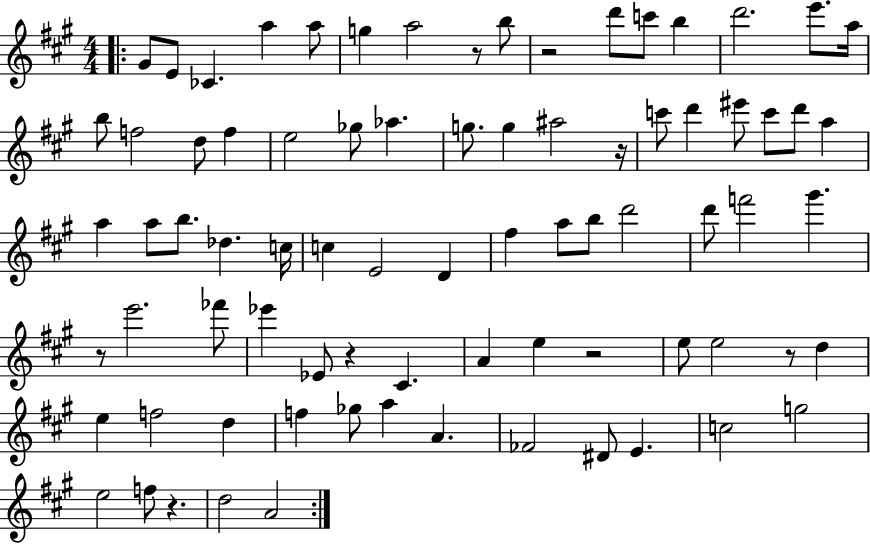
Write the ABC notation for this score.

X:1
T:
M:4/4
L:1/8
K:A
|: G E _C3 a2 a | =g2 a4 z b | z4 d' =c' b2 | d'6 e'3/2 a/2 |
b =f4 d =f2 | e4 _g _a3 | =g3/2 =g2 ^a4 z/2 | =c' d'2 ^e' =c' d' a2 |
a2 a b3/2 _d3 =c/2 | =c2 E4 D2 | f2 a b d'4 | d' =f'4 g'3 |
z e'6 _f' | _e'2 _E z2 C3 | A2 e2 z4 | e e4 z d2 |
e2 =f4 d2 | =f2 _g a2 A3 | _F4 ^D E3 | =c4 =g4 |
e4 =f z3 | d4 A4 :|